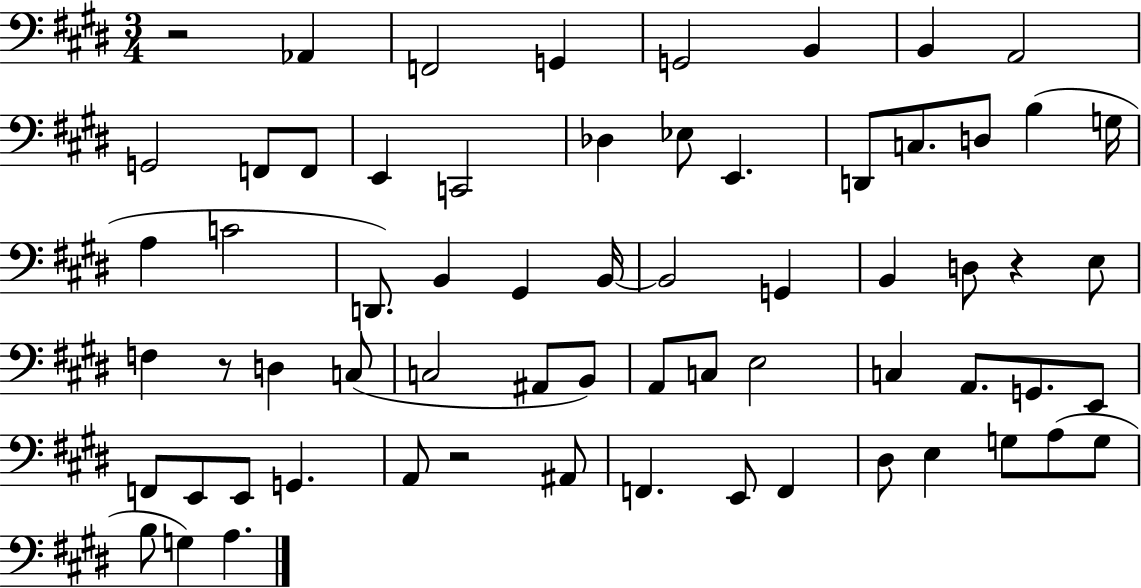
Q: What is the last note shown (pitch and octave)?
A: A3